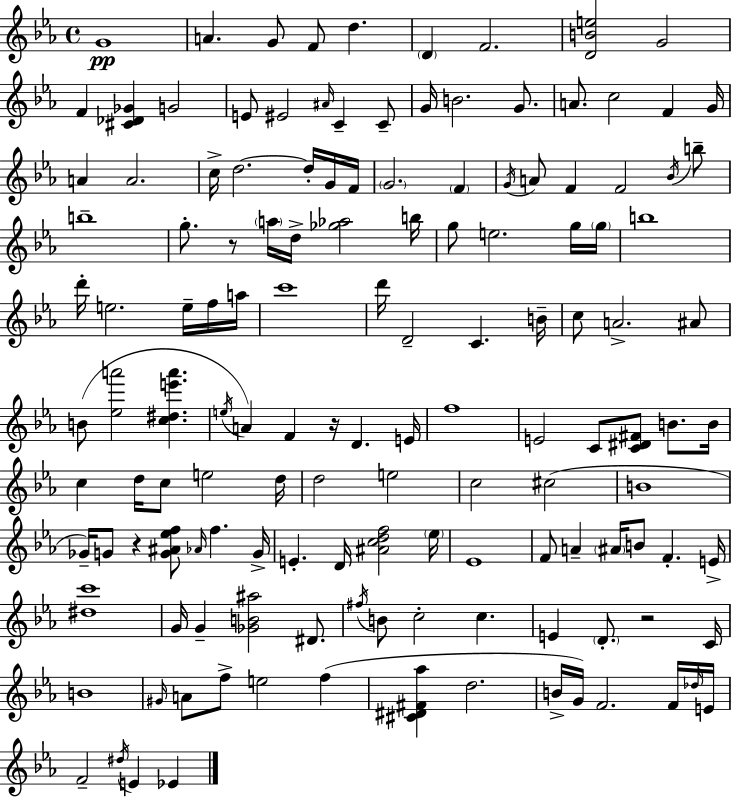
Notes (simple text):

G4/w A4/q. G4/e F4/e D5/q. D4/q F4/h. [D4,B4,E5]/h G4/h F4/q [C#4,Db4,Gb4]/q G4/h E4/e E#4/h {A#4/s} C4/q C4/e G4/s B4/h. G4/e. A4/e. C5/h F4/q G4/s A4/q A4/h. C5/s D5/h. D5/s G4/s F4/s G4/h. F4/q {G4/s} A4/e F4/q F4/h {Bb4/s} B5/e B5/w G5/e. R/e A5/s D5/s [Gb5,Ab5]/h B5/s G5/e E5/h. G5/s G5/s B5/w D6/s E5/h. E5/s F5/s A5/s C6/w D6/s D4/h C4/q. B4/s C5/e A4/h. A#4/e B4/e [Eb5,A6]/h [C5,D#5,E6,A6]/q. {E5/s} A4/q F4/q R/s D4/q. E4/s F5/w E4/h C4/e [C4,D#4,F#4]/e B4/e. B4/s C5/q D5/s C5/e E5/h D5/s D5/h E5/h C5/h C#5/h B4/w Gb4/s G4/e R/q [G4,A#4,Eb5,F5]/e {Ab4/s} F5/q. G4/s E4/q. D4/s [A#4,C5,D5,F5]/h Eb5/s Eb4/w F4/e A4/q A#4/s B4/e F4/q. E4/s [D#5,C6]/w G4/s G4/q [Gb4,B4,A#5]/h D#4/e. {F#5/s} B4/e C5/h C5/q. E4/q D4/e. R/h C4/s B4/w {G#4/s} A4/e F5/e E5/h F5/q [C#4,D#4,F#4,Ab5]/q D5/h. B4/s G4/s F4/h. F4/s {Db5/s} E4/s F4/h {D#5/s} E4/q Eb4/q